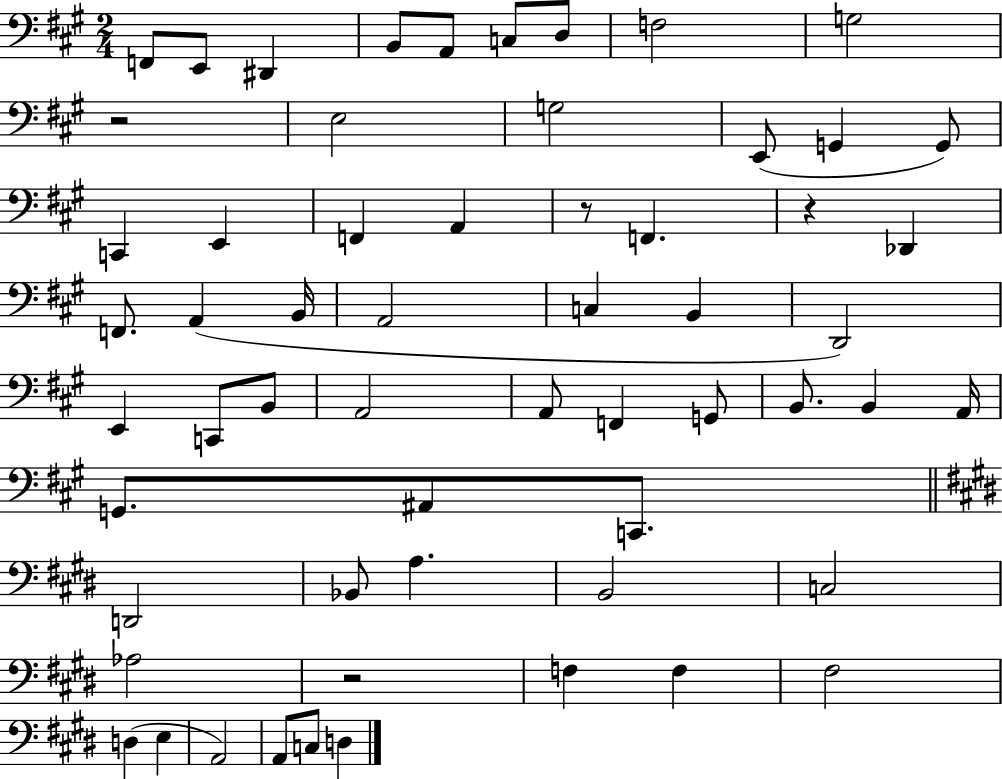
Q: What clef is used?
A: bass